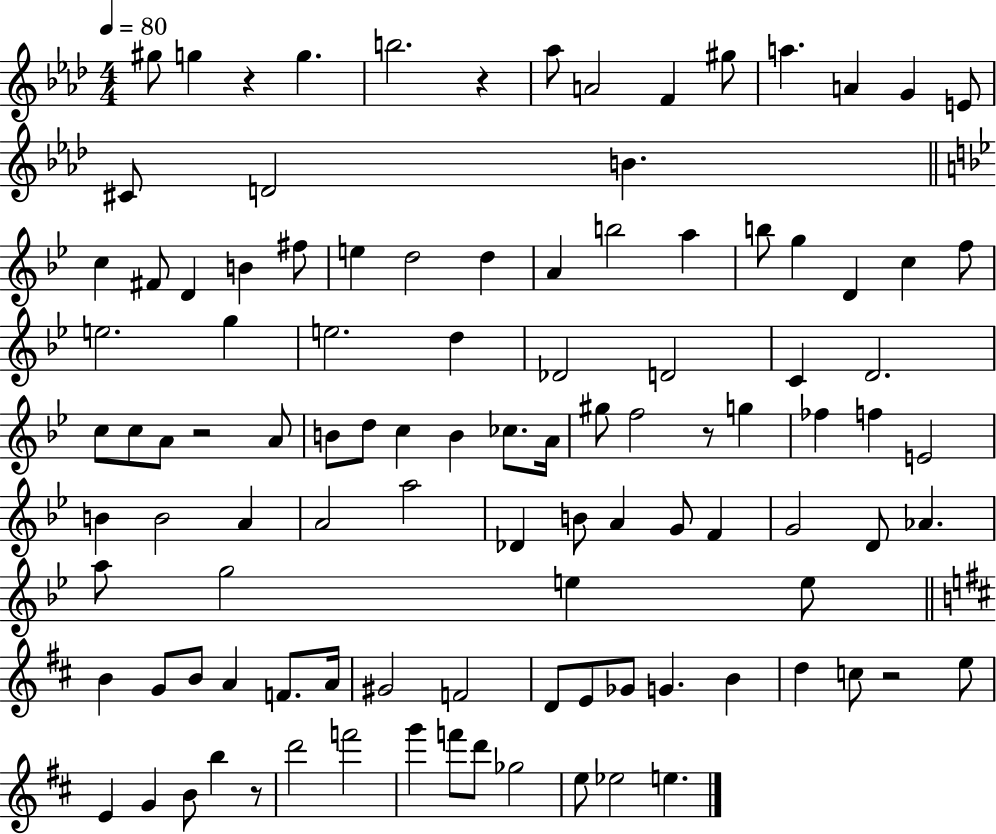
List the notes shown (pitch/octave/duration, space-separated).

G#5/e G5/q R/q G5/q. B5/h. R/q Ab5/e A4/h F4/q G#5/e A5/q. A4/q G4/q E4/e C#4/e D4/h B4/q. C5/q F#4/e D4/q B4/q F#5/e E5/q D5/h D5/q A4/q B5/h A5/q B5/e G5/q D4/q C5/q F5/e E5/h. G5/q E5/h. D5/q Db4/h D4/h C4/q D4/h. C5/e C5/e A4/e R/h A4/e B4/e D5/e C5/q B4/q Cb5/e. A4/s G#5/e F5/h R/e G5/q Fb5/q F5/q E4/h B4/q B4/h A4/q A4/h A5/h Db4/q B4/e A4/q G4/e F4/q G4/h D4/e Ab4/q. A5/e G5/h E5/q E5/e B4/q G4/e B4/e A4/q F4/e. A4/s G#4/h F4/h D4/e E4/e Gb4/e G4/q. B4/q D5/q C5/e R/h E5/e E4/q G4/q B4/e B5/q R/e D6/h F6/h G6/q F6/e D6/e Gb5/h E5/e Eb5/h E5/q.